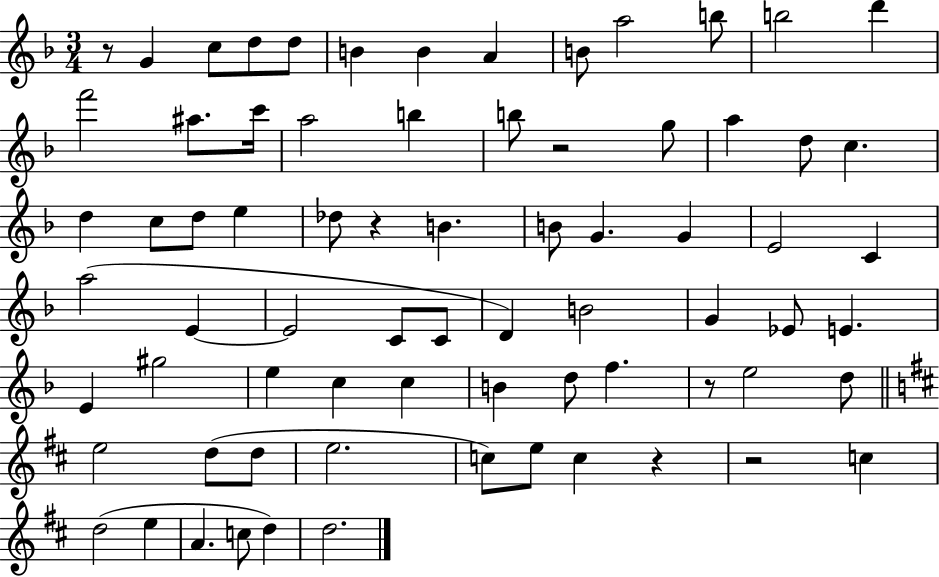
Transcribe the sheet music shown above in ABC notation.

X:1
T:
M:3/4
L:1/8
K:F
z G2 c d d | =B2 =B2 A2 | =B a4 =b | =b4 d'2 |
f'4 ^a3/2 c'/2 | a4 =b2 | =b z4 g | a2 d c3 |
d2 c d e2 | _d z2 =B3 | =B G3 G2 | E4 C2 |
(a4 E2- | E4 C C | D2) =B4 | G2 _E =E3 |
E2 ^g4 | e2 c2 c2 | =B2 d f3 | z e4 d ||
K:Bm
e4 (d d | e6 | =c) e =c2 z2 | z4 =c2 |
(d4 e2 | A3 =c d2) | d6 |]